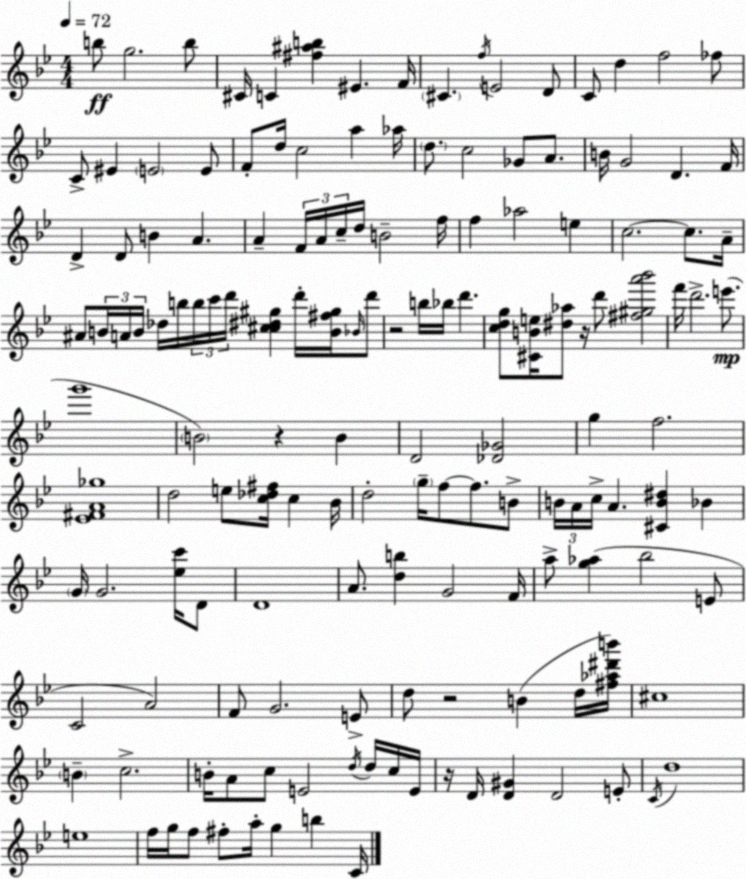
X:1
T:
M:4/4
L:1/8
Q:1/4=72
K:Bb
!ff!=b g6 =b | ^C/2 =C2 [^f^a=b]2 ^E3 =F/2 | ^C3 {/f/2} =E4 D | C d2 f4 _f |
!accent!C ^E2 =E4 =E | .F d/2 c4 a2 _a/2 | d3/2 c4 _G A3/2 | =B/2 G4 D3 F/2 |
!accent!D2 D =B2 A3 | !tenuto!A2 (3F/2 A/2 !tenuto!c/2 d/2 !tenuto!=B4 f/2 | f2 _a4 =e2 | c6- c3/2 !tenuto!A/2 |
^A (3=B/2 =A/2 =B/2 _d/2 =b/2 (3=b/2 c'/2 =d'/2 [^c^c^d^g]2 .=d'/2 [=B^f^g]/2 {_B/2} =d' | z4 =b/2 _b/2 d'3 | [cdg] [^C=B=e]/2 [^d_a] z/2 =d' [^f^g=a'_b']4 | f'/2 !accent!d'6 (!mp!=e'3/2 |
g'8 | =B4) z2 =B2 | D4 [_D_G]4 | g2 f6 |
[E^FA_g]8 | d4 =e [c_d^f]/2 c2 B/2 | .d4 !tenuto!g/2 f- f3/2 !accent!=B | (3=B/2 A/2 !accent!c/2 A3 [^C=B^d]2 _B2 |
G/2 G6 [ec']/2 D | D8 | A3/2 [d=b]2 G4 F/2 | !accent!a ([g_a]2 b4 =E |
C4 A4) | F G6 !accent!=E | d z4 (=B2 d/2 [^f_a^d'=b']/2) | ^c8 |
!tenuto!=B2 !accent!c6 | .=B/2 A c =E4 {/d/2} d/2 c/2 =E/2 | z/2 D/2 [D^G]2 D4 .=E | {/C/2} d8 |
=e8 | f/2 g/2 f .^f .a/2 g2 =b2 C/2 |]